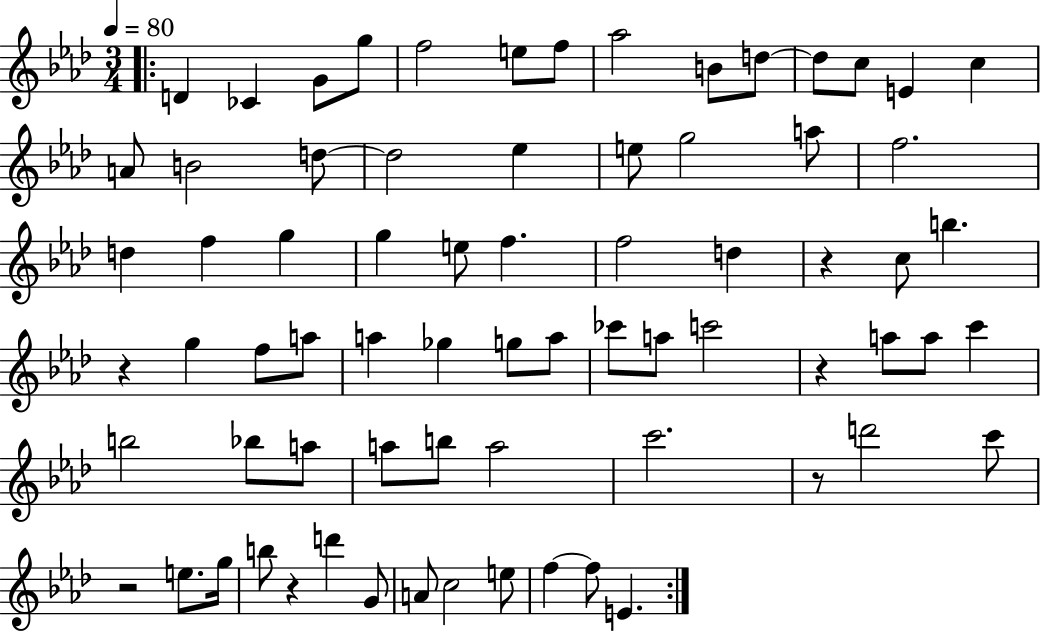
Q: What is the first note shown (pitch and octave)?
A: D4